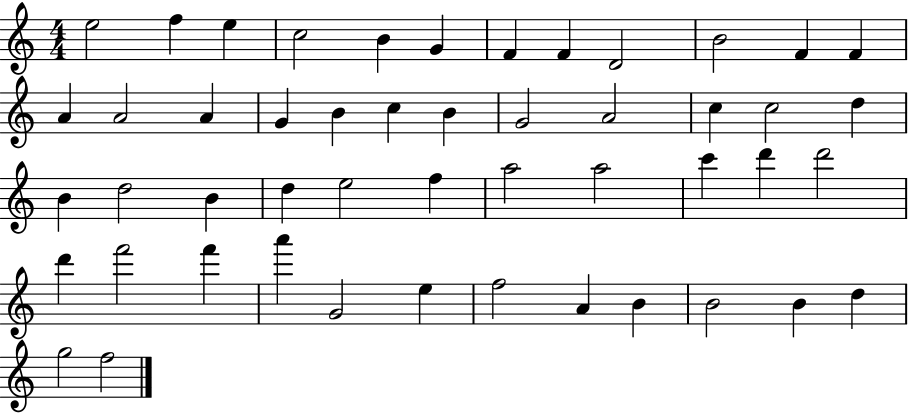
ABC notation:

X:1
T:
M:4/4
L:1/8
K:C
e4 f2 e2 | c4 B2 G2 | F2 F2 D4 | B4 F2 F2 |
A2 A4 A2 | G2 B2 c2 B2 | G4 A4 | c2 c4 d2 |
B2 d4 B2 | d2 e4 f2 | a4 a4 | c'2 d'2 d'4 |
d'2 f'4 f'2 | a'2 G4 e2 | f4 A2 B2 | B4 B2 d2 |
g4 f4 |]